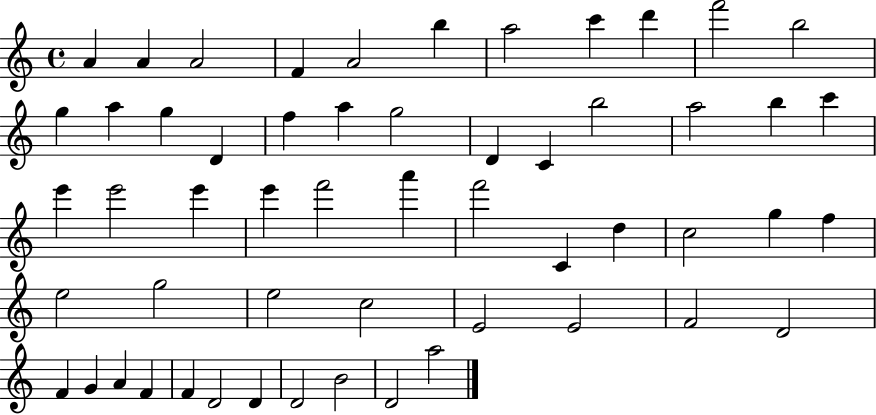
A4/q A4/q A4/h F4/q A4/h B5/q A5/h C6/q D6/q F6/h B5/h G5/q A5/q G5/q D4/q F5/q A5/q G5/h D4/q C4/q B5/h A5/h B5/q C6/q E6/q E6/h E6/q E6/q F6/h A6/q F6/h C4/q D5/q C5/h G5/q F5/q E5/h G5/h E5/h C5/h E4/h E4/h F4/h D4/h F4/q G4/q A4/q F4/q F4/q D4/h D4/q D4/h B4/h D4/h A5/h